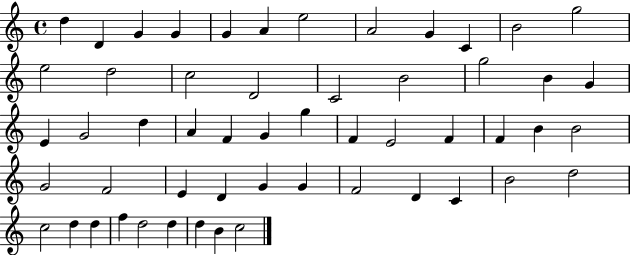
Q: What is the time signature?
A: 4/4